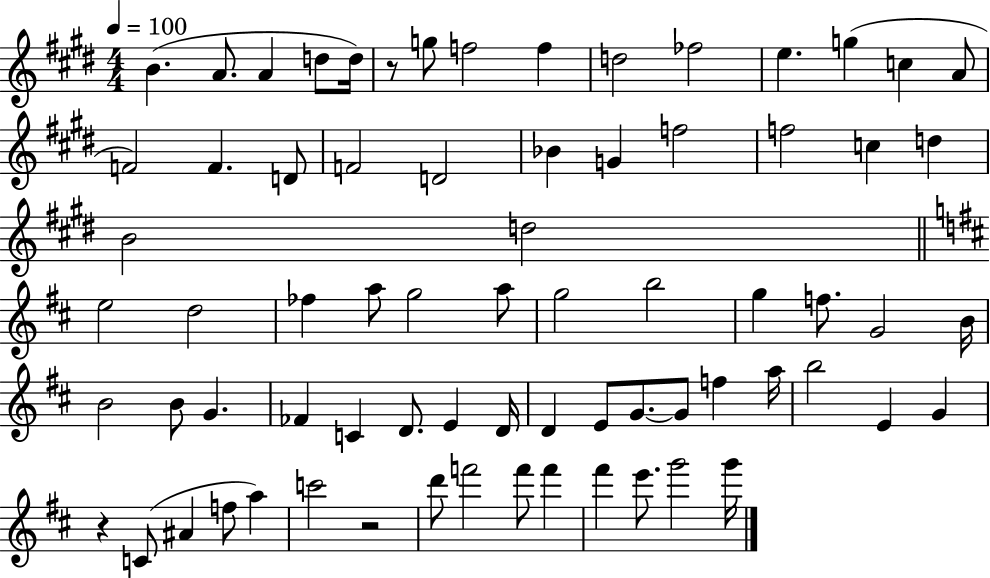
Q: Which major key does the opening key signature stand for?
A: E major